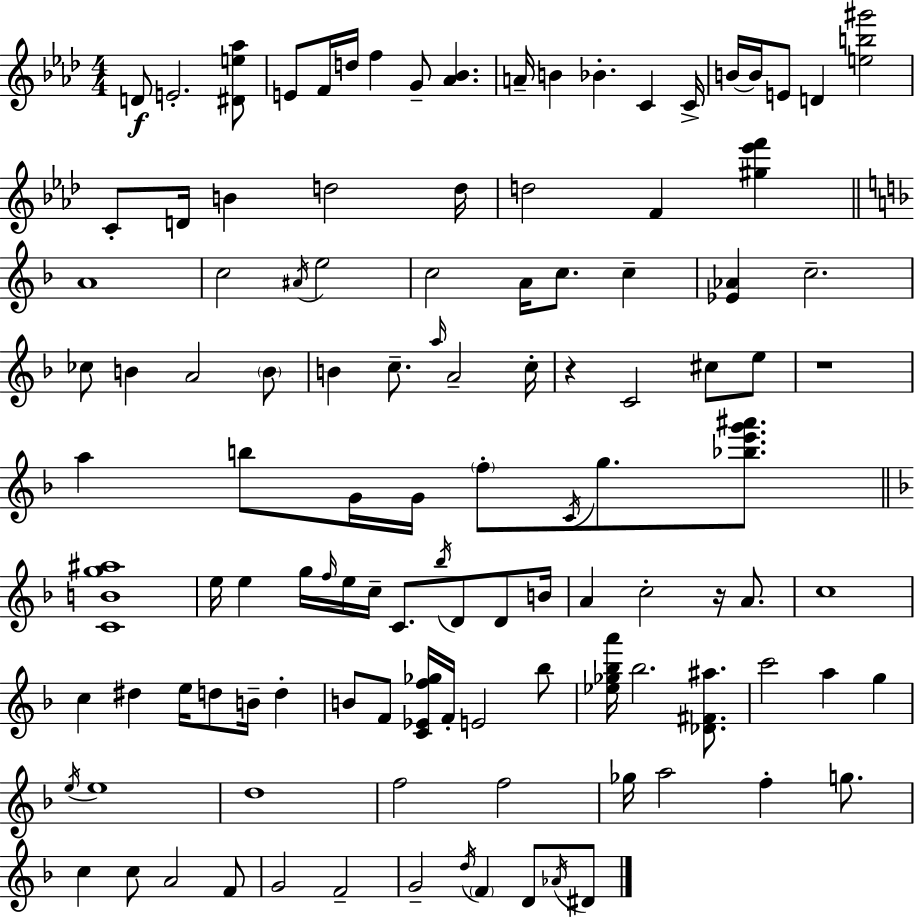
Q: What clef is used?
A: treble